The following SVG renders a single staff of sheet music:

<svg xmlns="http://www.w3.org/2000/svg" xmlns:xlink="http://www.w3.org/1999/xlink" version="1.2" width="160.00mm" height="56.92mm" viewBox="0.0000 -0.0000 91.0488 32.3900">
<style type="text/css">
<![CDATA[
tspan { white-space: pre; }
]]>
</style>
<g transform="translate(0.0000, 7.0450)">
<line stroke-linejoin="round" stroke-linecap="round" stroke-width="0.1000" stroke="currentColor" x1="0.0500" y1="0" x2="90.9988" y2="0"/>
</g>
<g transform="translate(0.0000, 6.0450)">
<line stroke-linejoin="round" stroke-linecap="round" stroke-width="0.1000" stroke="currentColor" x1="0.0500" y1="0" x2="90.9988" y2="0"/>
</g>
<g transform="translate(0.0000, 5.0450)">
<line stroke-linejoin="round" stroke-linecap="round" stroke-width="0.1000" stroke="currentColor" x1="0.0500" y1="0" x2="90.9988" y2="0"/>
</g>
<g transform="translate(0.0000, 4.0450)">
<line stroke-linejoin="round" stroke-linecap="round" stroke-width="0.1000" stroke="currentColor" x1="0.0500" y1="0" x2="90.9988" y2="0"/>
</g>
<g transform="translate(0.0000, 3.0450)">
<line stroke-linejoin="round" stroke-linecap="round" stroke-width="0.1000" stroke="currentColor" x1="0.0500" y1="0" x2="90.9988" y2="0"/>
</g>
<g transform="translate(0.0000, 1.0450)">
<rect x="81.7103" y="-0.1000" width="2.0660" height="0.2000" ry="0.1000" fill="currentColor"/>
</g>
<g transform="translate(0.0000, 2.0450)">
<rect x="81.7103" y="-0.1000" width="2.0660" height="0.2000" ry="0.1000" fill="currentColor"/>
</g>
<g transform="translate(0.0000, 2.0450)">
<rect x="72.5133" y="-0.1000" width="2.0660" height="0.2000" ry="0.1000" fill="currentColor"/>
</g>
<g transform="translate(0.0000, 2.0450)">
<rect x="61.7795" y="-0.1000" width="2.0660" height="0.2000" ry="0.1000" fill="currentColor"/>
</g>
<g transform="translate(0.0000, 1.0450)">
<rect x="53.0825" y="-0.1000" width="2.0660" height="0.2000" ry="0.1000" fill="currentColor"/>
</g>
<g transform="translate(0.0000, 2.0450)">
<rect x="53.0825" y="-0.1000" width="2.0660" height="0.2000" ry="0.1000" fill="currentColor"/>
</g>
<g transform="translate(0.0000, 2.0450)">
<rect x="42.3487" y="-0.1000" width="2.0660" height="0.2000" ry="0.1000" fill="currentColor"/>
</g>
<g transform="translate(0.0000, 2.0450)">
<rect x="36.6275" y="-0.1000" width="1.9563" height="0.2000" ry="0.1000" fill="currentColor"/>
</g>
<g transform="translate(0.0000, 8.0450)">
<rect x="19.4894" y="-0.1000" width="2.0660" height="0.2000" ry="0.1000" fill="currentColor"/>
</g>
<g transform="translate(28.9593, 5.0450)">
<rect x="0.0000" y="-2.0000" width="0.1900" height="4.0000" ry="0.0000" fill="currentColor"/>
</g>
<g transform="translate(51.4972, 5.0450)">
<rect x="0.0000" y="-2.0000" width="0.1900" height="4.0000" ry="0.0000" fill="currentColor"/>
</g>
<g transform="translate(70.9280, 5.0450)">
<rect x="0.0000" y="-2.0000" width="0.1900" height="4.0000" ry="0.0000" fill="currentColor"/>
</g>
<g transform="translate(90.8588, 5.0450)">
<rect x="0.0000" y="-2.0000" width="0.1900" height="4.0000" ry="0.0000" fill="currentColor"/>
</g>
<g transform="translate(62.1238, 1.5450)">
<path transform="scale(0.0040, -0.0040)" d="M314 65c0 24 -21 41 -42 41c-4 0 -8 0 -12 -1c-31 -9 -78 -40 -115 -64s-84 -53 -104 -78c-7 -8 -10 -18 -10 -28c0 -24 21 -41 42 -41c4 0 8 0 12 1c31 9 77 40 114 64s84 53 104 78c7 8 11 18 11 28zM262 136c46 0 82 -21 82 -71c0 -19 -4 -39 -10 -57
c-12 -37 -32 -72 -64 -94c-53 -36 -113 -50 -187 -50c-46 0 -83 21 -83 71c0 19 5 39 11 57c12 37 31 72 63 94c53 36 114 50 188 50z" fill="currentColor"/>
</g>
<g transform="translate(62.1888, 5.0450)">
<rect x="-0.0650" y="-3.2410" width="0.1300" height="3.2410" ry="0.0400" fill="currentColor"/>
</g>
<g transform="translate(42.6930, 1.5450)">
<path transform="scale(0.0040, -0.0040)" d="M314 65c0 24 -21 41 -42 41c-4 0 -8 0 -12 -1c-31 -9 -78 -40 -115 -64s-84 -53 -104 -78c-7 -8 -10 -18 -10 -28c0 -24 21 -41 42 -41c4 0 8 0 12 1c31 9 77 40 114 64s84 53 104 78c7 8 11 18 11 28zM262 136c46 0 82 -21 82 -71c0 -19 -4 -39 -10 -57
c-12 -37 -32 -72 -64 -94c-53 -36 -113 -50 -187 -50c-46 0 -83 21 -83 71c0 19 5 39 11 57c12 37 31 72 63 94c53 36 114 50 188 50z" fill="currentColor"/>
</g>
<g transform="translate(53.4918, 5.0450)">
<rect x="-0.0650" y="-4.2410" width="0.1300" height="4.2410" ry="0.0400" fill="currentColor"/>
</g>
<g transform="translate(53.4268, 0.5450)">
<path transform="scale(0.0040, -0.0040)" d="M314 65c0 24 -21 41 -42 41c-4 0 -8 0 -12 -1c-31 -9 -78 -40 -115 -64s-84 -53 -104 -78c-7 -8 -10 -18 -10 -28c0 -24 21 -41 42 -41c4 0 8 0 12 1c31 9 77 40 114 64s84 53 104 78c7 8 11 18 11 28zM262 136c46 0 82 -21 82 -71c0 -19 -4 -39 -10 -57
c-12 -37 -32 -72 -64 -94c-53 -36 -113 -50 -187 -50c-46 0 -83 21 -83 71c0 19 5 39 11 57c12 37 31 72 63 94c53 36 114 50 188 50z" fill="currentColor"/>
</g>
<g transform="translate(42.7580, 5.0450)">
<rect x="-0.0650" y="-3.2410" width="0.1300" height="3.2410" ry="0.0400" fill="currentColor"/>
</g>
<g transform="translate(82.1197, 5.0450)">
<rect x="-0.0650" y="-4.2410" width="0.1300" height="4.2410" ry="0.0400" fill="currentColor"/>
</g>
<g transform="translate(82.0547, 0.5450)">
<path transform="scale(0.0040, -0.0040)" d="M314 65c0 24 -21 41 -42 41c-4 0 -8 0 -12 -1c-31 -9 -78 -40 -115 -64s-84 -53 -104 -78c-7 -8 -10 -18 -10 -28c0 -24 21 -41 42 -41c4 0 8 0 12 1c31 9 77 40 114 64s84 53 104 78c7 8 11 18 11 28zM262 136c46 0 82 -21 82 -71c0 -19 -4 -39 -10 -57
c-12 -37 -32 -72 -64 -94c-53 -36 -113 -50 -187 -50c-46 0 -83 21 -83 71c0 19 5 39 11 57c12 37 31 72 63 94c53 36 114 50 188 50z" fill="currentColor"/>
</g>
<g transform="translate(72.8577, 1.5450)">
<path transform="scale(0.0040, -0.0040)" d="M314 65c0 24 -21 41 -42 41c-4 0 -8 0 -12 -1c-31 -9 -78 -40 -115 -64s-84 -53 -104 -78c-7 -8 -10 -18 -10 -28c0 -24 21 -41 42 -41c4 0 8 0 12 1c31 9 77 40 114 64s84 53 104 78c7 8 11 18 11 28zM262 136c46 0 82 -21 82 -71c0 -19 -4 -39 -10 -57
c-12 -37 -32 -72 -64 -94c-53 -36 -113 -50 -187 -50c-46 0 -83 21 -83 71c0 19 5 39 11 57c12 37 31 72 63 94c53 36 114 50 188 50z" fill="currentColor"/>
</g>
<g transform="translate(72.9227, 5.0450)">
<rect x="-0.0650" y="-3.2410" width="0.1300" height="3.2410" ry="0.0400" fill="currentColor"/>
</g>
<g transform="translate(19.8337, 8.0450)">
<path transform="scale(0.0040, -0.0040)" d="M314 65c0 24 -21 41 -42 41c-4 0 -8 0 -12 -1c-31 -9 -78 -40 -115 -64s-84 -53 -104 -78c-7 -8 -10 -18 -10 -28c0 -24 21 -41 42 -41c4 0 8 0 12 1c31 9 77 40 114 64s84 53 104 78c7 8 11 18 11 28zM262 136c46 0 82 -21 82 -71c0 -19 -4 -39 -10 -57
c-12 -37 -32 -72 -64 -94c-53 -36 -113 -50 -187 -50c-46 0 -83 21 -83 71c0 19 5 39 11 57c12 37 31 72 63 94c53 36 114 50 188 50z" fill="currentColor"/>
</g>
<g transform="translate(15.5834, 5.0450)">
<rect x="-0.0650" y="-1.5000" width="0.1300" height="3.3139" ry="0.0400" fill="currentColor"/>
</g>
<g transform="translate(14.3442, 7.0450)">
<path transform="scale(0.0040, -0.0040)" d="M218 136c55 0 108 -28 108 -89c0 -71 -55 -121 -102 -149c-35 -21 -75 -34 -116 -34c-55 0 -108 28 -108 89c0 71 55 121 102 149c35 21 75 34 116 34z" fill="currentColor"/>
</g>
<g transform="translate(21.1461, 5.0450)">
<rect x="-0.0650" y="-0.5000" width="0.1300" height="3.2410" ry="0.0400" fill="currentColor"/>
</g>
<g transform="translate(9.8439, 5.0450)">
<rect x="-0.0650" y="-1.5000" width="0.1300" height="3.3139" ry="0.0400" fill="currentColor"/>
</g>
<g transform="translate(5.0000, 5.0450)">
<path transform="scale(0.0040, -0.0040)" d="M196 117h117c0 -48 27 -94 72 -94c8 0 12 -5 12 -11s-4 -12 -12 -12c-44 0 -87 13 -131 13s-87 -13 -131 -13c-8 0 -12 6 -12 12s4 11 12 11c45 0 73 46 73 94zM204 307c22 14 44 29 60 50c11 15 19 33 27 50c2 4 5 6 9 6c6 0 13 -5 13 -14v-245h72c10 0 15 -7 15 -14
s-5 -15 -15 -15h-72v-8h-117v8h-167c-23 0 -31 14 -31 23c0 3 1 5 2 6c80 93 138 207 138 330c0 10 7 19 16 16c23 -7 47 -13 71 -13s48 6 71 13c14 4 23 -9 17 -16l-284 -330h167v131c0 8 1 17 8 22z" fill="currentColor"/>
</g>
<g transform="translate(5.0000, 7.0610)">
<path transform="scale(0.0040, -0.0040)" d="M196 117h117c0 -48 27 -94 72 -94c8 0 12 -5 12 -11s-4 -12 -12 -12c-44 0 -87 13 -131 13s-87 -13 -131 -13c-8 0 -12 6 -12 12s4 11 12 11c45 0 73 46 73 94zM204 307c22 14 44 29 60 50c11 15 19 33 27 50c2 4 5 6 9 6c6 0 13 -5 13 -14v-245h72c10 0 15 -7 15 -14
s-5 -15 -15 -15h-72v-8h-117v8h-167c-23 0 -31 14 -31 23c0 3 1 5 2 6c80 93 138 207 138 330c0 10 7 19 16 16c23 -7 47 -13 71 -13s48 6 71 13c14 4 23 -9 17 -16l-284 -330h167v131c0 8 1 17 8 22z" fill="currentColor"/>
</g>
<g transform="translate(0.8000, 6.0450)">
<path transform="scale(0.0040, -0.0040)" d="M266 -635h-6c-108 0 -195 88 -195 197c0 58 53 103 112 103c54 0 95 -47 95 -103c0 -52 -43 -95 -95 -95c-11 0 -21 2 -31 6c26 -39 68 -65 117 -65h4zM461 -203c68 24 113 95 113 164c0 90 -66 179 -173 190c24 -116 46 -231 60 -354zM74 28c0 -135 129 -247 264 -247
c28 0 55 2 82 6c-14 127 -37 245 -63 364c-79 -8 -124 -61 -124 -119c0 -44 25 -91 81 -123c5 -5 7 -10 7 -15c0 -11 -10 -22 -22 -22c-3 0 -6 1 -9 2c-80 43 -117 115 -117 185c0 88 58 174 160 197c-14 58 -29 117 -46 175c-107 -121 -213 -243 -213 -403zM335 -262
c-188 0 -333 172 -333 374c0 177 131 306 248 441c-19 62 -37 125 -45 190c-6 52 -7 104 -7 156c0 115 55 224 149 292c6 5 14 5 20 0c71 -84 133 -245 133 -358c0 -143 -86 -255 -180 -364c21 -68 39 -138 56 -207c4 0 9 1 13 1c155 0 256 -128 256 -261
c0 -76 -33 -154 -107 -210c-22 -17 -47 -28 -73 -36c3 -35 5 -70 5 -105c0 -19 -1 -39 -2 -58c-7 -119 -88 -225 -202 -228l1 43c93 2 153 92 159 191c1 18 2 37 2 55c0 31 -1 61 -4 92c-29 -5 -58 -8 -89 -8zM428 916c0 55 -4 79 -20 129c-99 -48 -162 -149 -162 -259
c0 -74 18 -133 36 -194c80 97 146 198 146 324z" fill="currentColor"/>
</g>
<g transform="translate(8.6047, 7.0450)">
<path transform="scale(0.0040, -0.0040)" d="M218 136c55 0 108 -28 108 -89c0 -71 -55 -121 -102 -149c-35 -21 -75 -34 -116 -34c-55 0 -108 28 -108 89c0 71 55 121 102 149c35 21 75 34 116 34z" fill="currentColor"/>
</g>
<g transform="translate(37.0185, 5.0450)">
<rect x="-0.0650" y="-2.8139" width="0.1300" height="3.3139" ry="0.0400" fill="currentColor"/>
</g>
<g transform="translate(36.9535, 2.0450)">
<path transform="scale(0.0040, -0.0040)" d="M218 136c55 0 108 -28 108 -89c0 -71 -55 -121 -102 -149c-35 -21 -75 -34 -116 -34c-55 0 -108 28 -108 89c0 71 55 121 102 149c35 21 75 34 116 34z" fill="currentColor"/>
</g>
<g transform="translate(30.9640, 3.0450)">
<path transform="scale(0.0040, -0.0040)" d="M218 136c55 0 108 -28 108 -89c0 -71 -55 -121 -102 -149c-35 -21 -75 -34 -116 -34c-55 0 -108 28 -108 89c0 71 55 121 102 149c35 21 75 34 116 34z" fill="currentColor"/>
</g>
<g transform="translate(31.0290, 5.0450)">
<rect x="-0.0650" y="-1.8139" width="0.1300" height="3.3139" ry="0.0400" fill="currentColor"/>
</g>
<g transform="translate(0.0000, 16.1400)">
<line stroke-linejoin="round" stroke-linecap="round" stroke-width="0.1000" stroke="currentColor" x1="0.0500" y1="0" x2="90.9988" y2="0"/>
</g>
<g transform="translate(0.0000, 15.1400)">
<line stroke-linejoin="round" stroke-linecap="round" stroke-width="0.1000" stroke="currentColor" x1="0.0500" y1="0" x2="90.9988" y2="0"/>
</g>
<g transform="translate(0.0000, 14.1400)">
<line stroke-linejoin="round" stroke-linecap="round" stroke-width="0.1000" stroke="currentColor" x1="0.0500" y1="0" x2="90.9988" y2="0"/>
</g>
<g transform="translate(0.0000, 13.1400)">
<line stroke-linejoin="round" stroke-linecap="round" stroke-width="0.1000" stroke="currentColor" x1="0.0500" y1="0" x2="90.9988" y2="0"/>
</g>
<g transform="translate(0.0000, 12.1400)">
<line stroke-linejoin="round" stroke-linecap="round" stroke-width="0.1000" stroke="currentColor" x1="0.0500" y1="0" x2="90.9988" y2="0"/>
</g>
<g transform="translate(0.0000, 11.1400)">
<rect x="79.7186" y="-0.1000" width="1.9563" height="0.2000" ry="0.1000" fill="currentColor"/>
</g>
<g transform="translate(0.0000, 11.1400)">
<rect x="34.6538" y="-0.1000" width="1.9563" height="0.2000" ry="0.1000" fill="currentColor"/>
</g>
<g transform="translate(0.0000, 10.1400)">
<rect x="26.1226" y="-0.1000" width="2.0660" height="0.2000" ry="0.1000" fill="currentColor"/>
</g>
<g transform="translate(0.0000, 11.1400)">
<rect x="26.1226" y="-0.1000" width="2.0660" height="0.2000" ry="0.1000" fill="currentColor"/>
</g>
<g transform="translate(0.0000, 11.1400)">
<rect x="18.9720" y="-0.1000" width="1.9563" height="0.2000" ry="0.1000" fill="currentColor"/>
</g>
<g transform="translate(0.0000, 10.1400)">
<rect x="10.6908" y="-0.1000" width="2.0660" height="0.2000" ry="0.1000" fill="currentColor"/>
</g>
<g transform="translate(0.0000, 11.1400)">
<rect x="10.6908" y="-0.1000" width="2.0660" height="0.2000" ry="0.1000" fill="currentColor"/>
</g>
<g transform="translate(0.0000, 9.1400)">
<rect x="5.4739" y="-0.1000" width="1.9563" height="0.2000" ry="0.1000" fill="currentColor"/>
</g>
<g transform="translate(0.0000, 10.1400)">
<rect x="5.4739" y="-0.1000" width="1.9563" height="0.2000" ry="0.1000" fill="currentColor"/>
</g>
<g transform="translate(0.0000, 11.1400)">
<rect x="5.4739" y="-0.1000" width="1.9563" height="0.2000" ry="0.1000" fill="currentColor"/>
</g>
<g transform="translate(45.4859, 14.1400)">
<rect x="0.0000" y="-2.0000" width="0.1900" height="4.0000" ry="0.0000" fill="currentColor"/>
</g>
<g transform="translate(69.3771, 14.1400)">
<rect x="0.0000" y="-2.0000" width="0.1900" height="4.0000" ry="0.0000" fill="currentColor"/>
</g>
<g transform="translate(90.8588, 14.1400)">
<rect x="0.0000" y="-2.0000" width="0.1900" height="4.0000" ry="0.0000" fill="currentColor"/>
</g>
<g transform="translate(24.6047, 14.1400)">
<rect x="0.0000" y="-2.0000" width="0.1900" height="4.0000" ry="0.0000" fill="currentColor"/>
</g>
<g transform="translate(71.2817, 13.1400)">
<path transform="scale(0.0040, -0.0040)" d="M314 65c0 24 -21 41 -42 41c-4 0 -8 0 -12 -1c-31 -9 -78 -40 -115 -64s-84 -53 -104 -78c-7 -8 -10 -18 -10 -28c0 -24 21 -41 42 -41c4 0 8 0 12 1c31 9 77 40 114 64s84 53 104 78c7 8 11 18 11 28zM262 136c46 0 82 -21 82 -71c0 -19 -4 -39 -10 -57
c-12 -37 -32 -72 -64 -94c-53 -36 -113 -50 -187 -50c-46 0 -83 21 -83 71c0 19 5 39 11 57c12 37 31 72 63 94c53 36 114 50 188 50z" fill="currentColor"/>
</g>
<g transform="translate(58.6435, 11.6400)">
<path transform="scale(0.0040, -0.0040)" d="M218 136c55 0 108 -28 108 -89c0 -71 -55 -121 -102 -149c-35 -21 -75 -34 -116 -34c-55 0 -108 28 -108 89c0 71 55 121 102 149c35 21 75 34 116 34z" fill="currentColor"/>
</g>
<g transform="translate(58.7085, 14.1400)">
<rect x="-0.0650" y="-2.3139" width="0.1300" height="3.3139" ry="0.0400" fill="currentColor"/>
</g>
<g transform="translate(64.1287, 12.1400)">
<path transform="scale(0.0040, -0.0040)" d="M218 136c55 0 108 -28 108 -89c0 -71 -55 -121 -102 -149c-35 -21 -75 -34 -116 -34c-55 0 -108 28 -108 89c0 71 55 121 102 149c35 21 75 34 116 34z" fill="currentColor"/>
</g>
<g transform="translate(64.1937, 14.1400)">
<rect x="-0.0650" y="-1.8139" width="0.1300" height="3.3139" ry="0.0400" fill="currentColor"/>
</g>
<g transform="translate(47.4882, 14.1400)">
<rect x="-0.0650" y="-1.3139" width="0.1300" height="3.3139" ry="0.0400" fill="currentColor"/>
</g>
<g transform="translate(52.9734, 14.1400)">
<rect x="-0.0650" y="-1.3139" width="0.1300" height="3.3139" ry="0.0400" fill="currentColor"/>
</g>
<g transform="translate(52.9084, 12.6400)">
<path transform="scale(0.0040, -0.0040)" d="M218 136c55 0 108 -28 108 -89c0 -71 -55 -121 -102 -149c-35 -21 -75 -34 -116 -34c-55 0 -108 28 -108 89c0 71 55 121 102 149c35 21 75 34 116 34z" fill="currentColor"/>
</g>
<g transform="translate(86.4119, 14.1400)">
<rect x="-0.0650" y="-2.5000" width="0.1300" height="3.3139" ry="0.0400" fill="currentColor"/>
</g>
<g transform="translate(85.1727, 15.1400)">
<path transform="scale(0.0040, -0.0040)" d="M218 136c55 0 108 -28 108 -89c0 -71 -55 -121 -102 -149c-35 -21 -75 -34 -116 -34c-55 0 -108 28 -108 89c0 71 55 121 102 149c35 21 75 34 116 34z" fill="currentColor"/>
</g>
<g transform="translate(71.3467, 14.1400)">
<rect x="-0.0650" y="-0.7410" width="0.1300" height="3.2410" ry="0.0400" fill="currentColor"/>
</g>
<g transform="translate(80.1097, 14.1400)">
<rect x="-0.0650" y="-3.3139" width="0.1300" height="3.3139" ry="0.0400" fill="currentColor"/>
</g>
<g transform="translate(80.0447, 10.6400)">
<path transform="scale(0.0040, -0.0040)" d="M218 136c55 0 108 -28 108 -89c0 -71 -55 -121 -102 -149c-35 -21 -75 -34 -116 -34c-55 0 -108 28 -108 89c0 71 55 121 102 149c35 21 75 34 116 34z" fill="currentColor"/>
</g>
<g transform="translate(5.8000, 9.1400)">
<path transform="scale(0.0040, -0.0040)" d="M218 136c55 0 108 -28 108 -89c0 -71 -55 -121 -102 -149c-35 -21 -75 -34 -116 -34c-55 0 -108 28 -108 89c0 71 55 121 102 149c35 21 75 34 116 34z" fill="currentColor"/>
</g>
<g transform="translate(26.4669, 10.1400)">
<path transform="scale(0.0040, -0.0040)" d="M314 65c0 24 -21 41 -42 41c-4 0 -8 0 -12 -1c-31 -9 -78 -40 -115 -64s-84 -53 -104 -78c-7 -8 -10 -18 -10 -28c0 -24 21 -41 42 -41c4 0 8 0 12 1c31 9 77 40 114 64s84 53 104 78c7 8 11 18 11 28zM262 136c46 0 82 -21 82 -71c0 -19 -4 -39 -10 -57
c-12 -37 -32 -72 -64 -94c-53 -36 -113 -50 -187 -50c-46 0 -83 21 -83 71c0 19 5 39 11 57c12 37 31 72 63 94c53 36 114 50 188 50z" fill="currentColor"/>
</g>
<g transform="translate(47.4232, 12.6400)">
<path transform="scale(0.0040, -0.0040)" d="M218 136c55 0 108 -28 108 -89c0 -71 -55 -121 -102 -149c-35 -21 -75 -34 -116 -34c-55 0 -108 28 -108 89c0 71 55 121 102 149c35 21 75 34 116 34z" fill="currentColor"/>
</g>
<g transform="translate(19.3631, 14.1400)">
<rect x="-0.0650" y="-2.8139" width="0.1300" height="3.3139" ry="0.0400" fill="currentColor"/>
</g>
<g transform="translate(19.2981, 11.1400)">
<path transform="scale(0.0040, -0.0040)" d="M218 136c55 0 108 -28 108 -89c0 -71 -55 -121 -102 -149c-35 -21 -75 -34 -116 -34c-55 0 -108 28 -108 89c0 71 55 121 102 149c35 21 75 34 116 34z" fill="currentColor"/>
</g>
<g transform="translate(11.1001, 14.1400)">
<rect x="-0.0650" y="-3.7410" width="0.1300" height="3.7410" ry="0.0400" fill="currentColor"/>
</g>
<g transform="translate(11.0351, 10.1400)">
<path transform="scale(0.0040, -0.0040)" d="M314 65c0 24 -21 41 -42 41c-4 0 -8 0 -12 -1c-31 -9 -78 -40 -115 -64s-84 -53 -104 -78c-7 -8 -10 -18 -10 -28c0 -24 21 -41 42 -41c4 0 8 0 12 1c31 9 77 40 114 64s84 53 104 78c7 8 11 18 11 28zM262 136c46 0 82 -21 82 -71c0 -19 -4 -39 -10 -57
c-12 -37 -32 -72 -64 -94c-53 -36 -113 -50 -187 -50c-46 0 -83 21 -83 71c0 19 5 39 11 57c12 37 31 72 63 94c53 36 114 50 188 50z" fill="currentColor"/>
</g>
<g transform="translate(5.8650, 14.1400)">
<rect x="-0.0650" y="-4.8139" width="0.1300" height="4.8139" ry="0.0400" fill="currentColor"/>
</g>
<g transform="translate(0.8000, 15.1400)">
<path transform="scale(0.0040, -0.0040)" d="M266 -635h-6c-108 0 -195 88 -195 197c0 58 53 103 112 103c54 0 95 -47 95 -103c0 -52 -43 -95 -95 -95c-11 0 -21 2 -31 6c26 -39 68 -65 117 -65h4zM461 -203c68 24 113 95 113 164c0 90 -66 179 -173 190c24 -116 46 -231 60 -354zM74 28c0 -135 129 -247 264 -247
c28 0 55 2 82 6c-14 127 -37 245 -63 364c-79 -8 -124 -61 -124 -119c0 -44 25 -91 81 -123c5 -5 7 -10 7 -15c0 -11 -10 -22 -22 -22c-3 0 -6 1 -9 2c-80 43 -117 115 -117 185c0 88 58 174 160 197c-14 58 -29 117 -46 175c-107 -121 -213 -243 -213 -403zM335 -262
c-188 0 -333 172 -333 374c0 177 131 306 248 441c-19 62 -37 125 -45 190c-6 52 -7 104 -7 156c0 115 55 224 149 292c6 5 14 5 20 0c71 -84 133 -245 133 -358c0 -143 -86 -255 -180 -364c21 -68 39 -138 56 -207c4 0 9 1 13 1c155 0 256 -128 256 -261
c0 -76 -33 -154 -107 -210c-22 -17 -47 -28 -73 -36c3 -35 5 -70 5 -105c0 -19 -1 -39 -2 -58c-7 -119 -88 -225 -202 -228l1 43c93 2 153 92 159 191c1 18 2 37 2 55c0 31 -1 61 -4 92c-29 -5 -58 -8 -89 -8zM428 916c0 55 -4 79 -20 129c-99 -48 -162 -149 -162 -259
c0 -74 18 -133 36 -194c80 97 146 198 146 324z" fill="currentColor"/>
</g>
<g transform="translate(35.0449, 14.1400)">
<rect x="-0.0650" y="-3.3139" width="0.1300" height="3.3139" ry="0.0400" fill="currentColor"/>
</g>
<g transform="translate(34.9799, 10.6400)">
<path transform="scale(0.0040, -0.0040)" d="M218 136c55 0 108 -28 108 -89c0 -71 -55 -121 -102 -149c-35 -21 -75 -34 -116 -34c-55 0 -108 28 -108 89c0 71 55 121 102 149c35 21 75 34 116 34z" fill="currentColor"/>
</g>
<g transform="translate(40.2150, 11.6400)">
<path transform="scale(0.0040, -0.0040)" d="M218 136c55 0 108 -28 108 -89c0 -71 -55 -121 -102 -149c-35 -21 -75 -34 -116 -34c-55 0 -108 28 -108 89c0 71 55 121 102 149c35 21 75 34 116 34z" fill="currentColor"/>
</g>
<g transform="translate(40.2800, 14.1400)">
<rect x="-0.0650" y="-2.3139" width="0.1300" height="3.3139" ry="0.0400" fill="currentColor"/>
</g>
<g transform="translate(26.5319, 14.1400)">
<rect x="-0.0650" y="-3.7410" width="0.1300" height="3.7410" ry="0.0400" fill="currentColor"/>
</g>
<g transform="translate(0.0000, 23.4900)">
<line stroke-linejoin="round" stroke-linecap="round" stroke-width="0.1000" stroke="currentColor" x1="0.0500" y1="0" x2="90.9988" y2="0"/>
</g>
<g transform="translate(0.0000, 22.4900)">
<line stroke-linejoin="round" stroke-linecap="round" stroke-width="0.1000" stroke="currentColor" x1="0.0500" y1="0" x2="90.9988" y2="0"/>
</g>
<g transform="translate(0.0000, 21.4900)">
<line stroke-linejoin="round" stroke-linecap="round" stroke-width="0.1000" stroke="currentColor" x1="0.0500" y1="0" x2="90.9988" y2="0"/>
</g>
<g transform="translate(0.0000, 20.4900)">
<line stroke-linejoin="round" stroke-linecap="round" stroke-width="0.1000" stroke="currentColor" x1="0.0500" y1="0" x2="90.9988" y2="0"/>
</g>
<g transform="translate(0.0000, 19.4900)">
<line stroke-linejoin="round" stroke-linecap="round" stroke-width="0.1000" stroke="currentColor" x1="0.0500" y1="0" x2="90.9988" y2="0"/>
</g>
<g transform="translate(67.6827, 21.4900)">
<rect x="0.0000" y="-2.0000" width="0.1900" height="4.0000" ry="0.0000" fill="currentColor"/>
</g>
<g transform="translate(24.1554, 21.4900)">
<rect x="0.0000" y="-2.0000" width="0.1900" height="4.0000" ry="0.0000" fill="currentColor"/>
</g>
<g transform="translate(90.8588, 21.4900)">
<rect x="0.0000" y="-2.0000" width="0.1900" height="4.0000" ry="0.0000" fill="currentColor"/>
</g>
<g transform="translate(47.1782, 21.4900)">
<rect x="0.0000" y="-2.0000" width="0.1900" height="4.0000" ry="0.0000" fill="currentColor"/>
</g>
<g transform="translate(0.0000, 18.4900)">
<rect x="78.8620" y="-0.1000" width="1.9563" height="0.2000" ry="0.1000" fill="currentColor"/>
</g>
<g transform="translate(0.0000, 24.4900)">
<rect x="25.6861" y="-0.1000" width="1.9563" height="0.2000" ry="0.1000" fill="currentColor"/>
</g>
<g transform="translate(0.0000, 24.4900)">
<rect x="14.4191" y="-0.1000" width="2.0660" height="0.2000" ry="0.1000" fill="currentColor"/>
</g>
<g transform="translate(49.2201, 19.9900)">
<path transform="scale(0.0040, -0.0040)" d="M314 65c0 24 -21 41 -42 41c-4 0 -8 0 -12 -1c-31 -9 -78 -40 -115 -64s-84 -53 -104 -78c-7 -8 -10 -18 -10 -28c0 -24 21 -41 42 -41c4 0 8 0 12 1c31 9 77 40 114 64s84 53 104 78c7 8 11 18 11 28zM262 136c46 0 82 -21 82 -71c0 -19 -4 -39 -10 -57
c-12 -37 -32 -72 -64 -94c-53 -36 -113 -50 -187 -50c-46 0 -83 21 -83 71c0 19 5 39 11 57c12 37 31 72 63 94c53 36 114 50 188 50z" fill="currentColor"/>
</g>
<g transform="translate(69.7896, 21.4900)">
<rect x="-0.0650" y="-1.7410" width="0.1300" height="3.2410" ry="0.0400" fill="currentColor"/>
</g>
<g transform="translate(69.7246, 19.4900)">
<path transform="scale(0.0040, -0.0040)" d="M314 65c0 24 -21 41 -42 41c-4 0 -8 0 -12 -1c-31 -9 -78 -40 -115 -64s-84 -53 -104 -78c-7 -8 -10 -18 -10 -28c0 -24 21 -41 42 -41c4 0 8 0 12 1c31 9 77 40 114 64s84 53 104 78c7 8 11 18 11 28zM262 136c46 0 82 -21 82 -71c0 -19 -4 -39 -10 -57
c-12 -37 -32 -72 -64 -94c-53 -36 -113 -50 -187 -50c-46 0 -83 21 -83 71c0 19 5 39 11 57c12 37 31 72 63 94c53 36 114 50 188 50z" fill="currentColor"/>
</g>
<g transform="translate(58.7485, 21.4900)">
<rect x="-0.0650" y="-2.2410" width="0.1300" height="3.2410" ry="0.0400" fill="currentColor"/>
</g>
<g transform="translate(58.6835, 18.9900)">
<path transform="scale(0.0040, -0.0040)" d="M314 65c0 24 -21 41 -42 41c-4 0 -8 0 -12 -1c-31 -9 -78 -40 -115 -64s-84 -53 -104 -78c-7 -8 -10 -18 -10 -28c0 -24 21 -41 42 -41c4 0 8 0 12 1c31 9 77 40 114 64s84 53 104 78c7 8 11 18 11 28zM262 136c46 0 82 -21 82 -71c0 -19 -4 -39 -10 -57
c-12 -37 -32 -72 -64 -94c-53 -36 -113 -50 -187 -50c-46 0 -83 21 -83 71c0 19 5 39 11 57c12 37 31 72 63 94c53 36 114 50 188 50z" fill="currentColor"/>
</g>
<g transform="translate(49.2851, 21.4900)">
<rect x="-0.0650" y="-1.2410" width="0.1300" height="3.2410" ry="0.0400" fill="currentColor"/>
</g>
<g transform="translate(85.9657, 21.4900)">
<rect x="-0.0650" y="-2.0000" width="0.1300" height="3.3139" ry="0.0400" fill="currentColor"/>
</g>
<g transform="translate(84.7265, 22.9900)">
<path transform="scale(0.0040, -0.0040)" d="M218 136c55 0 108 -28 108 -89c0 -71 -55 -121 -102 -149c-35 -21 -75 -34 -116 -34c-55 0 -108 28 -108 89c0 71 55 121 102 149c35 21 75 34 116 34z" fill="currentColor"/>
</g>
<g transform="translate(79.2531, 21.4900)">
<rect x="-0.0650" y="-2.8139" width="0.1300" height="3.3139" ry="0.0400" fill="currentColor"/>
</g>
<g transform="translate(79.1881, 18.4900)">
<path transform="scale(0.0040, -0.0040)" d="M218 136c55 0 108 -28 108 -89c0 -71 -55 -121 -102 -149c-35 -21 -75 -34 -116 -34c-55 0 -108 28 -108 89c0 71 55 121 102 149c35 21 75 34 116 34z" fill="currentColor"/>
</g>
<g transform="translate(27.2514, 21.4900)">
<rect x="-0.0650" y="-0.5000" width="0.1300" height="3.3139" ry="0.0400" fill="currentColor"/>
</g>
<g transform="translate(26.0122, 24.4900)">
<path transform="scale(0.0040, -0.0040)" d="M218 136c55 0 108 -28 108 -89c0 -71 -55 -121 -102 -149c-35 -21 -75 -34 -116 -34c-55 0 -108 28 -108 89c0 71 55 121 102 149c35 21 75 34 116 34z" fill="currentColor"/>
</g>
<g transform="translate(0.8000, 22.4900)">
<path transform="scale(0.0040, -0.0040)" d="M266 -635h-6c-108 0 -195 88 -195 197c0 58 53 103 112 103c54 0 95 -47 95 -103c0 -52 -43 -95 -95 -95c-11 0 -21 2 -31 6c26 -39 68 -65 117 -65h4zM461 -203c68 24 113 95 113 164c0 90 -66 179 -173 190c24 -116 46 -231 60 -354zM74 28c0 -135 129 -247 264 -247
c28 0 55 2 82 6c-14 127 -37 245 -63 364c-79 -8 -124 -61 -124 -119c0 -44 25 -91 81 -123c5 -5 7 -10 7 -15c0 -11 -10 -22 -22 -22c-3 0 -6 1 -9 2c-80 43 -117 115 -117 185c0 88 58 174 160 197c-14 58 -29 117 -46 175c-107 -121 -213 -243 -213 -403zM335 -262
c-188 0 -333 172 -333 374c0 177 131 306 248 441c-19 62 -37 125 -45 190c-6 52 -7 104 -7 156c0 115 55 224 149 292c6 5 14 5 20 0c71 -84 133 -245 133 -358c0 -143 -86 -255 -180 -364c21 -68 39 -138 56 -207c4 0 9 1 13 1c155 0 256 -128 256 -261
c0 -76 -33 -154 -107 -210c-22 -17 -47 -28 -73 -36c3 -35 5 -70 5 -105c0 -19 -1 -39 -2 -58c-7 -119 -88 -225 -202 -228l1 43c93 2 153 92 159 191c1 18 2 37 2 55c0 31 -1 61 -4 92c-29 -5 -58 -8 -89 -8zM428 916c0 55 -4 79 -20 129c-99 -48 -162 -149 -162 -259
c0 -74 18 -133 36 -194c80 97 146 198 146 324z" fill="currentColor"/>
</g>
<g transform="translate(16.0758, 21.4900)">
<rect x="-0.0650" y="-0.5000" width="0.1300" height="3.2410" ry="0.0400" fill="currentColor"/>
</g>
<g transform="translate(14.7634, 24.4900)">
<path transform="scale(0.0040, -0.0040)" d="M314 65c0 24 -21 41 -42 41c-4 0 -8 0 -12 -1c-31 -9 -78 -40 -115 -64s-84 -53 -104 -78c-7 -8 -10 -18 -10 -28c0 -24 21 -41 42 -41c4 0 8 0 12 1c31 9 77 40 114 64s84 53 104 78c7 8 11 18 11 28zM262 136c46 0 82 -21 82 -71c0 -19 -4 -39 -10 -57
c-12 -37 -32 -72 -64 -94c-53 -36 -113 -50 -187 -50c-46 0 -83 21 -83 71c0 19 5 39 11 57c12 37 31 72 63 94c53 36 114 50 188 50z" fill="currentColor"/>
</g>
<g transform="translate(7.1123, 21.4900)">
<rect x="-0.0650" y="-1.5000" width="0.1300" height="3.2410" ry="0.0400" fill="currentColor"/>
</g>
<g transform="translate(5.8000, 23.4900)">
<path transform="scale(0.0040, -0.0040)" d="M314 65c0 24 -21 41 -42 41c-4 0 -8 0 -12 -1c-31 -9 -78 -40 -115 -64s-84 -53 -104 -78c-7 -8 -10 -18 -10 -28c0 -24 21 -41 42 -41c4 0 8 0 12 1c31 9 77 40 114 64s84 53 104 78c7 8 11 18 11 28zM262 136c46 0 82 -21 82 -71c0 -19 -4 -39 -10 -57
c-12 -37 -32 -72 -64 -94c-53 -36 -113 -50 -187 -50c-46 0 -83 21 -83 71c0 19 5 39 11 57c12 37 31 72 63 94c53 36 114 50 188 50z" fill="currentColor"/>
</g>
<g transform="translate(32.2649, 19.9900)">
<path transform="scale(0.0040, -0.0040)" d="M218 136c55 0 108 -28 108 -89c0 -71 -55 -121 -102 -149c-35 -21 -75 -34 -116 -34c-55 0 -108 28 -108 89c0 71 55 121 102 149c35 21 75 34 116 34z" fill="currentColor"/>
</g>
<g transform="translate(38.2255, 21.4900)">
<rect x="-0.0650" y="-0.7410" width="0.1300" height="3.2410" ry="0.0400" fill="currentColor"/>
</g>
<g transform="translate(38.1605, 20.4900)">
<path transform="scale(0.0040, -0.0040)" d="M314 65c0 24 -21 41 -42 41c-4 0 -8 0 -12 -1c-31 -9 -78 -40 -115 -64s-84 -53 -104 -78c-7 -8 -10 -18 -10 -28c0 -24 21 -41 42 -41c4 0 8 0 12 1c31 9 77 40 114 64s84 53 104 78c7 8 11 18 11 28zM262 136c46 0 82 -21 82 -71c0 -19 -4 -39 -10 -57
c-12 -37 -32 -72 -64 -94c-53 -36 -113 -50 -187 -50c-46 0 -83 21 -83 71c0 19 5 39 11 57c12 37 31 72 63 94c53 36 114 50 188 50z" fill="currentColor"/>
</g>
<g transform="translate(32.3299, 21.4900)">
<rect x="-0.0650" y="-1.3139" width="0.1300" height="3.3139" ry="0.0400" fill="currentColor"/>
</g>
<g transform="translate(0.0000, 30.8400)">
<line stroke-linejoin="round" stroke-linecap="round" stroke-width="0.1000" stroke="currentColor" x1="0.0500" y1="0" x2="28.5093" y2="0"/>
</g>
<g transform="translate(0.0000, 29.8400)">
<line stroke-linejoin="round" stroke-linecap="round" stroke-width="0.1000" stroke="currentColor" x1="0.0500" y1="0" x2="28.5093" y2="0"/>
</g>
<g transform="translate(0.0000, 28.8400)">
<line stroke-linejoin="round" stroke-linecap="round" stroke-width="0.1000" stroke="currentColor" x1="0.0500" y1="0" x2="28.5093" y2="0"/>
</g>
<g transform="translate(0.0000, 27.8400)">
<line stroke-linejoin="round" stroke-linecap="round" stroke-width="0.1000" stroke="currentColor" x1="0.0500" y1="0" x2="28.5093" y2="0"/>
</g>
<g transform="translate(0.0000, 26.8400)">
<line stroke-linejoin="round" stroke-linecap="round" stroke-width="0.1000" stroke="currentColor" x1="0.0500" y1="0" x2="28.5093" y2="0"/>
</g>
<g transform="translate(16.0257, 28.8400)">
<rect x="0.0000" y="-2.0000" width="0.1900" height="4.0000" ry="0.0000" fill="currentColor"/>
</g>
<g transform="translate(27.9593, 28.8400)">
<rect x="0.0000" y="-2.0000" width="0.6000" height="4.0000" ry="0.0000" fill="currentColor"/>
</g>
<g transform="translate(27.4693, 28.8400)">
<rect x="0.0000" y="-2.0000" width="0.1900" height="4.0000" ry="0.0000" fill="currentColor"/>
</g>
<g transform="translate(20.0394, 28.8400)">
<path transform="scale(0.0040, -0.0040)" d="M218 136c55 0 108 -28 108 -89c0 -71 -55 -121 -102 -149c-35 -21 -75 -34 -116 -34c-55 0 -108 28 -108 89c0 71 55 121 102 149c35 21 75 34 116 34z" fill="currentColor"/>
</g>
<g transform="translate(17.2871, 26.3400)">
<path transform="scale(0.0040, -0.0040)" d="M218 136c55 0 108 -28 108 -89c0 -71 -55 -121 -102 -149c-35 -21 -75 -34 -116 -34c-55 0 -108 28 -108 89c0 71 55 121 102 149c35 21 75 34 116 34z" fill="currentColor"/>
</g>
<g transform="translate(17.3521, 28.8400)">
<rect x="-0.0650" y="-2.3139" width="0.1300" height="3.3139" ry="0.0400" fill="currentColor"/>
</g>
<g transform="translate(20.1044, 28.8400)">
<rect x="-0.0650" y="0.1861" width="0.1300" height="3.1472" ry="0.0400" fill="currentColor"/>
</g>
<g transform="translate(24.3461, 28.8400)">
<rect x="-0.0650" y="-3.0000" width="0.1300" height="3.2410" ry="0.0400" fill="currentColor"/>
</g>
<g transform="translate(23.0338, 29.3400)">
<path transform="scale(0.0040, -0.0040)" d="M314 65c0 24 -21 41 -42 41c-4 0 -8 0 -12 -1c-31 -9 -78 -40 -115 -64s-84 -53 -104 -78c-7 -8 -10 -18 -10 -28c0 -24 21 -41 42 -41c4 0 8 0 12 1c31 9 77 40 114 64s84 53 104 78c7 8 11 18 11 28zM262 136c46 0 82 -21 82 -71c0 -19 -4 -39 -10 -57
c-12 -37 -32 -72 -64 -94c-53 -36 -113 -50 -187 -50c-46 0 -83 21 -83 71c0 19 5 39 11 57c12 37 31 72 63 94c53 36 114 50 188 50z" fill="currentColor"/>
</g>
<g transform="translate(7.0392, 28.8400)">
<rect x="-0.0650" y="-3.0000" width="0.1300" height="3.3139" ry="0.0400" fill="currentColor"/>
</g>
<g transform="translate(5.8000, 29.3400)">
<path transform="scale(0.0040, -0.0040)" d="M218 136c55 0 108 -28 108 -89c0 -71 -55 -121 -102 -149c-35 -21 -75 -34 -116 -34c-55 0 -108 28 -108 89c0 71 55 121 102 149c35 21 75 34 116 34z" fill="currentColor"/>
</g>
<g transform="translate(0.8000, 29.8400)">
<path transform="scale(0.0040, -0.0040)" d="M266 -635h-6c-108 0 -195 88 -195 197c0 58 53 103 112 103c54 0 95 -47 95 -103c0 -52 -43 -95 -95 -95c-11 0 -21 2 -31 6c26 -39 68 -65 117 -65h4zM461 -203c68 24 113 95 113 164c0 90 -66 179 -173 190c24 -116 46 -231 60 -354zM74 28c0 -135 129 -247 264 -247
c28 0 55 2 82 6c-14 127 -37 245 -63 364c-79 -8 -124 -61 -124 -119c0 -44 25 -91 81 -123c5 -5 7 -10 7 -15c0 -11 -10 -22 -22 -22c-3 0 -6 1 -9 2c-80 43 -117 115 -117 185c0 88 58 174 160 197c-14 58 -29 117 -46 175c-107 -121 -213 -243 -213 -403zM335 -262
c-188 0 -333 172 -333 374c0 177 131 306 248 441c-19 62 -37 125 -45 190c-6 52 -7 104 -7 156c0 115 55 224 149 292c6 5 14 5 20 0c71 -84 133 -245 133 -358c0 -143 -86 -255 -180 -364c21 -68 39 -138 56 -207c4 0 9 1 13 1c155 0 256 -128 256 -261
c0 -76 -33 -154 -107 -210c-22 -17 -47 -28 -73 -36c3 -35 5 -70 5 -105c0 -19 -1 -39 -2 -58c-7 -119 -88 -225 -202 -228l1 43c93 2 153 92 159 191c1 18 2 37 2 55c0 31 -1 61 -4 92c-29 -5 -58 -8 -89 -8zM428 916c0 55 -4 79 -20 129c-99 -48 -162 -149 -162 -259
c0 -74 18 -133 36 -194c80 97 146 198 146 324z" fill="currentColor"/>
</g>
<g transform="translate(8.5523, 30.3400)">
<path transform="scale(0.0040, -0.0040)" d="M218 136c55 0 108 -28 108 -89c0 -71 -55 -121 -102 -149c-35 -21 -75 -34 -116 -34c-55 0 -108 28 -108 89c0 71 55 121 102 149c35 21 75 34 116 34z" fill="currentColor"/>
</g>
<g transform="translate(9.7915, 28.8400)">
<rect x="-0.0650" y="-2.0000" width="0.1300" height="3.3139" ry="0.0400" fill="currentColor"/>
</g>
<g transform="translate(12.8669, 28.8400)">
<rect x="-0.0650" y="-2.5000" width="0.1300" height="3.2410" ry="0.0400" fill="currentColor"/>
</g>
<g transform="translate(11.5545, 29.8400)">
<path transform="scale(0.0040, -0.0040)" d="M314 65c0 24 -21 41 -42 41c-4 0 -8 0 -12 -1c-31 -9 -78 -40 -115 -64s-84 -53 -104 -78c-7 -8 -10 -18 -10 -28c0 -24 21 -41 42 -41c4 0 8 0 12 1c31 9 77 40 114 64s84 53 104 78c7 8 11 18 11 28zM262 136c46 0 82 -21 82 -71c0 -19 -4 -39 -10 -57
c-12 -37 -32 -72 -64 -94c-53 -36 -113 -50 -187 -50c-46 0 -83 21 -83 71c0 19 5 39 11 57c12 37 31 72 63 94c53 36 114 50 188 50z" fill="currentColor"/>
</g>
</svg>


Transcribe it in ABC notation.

X:1
T:
M:4/4
L:1/8
K:C
E2 E2 C4 | f2 a2 b4 | d'4 b4 | b4 d'4 |
e'2 c'4 a2 | c'4 b2 g2 | e2 e2 g2 f2 | d4 b2 G2 |
E4 C4 | C2 e2 d4 | e4 g4 | f4 a2 F2 |
A2 F2 G4 | g2 B2 A4 |]